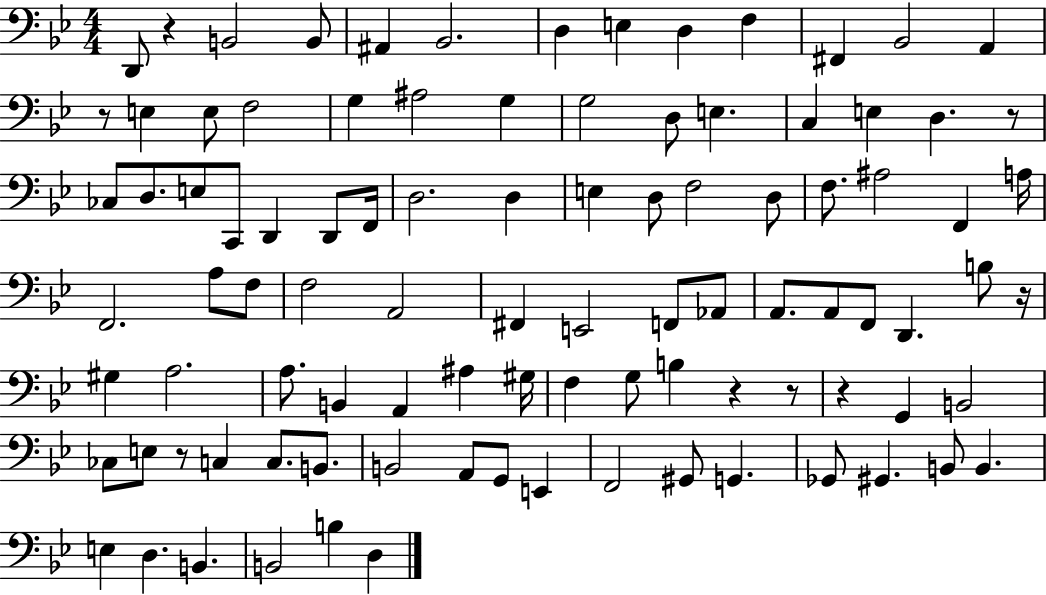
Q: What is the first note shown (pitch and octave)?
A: D2